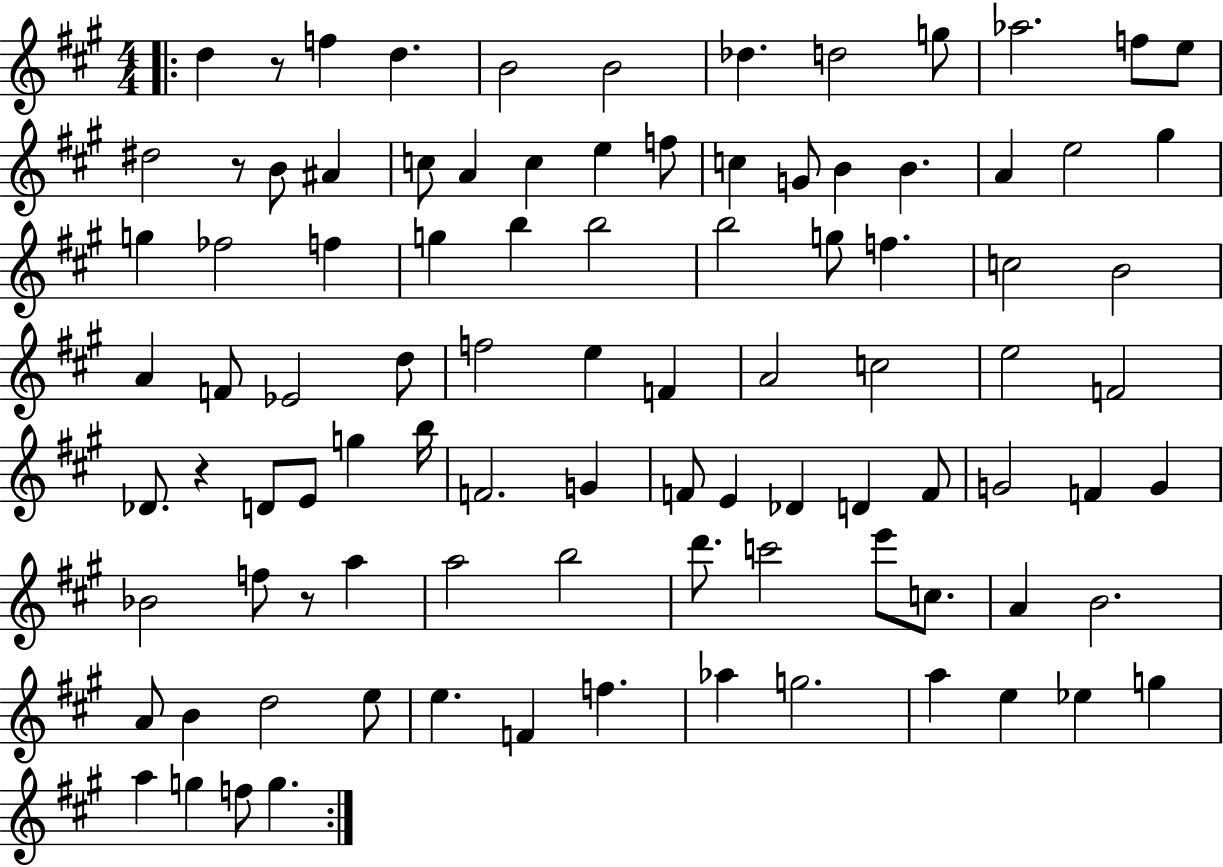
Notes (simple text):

D5/q R/e F5/q D5/q. B4/h B4/h Db5/q. D5/h G5/e Ab5/h. F5/e E5/e D#5/h R/e B4/e A#4/q C5/e A4/q C5/q E5/q F5/e C5/q G4/e B4/q B4/q. A4/q E5/h G#5/q G5/q Fb5/h F5/q G5/q B5/q B5/h B5/h G5/e F5/q. C5/h B4/h A4/q F4/e Eb4/h D5/e F5/h E5/q F4/q A4/h C5/h E5/h F4/h Db4/e. R/q D4/e E4/e G5/q B5/s F4/h. G4/q F4/e E4/q Db4/q D4/q F4/e G4/h F4/q G4/q Bb4/h F5/e R/e A5/q A5/h B5/h D6/e. C6/h E6/e C5/e. A4/q B4/h. A4/e B4/q D5/h E5/e E5/q. F4/q F5/q. Ab5/q G5/h. A5/q E5/q Eb5/q G5/q A5/q G5/q F5/e G5/q.